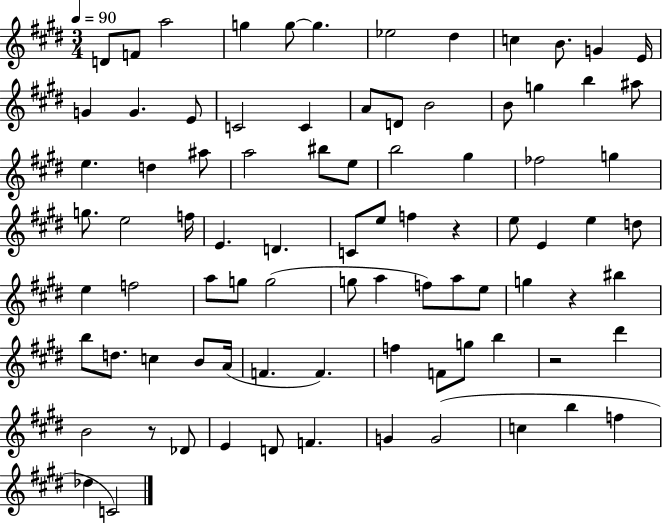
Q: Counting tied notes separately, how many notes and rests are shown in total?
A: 86